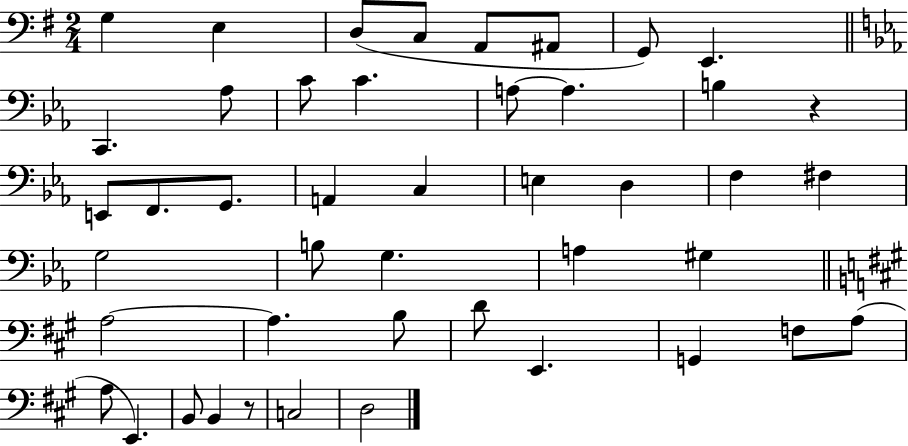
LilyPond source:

{
  \clef bass
  \numericTimeSignature
  \time 2/4
  \key g \major
  g4 e4 | d8( c8 a,8 ais,8 | g,8) e,4. | \bar "||" \break \key ees \major c,4. aes8 | c'8 c'4. | a8~ a4. | b4 r4 | \break e,8 f,8. g,8. | a,4 c4 | e4 d4 | f4 fis4 | \break g2 | b8 g4. | a4 gis4 | \bar "||" \break \key a \major a2~ | a4. b8 | d'8 e,4. | g,4 f8 a8( | \break a8 e,4.) | b,8 b,4 r8 | c2 | d2 | \break \bar "|."
}